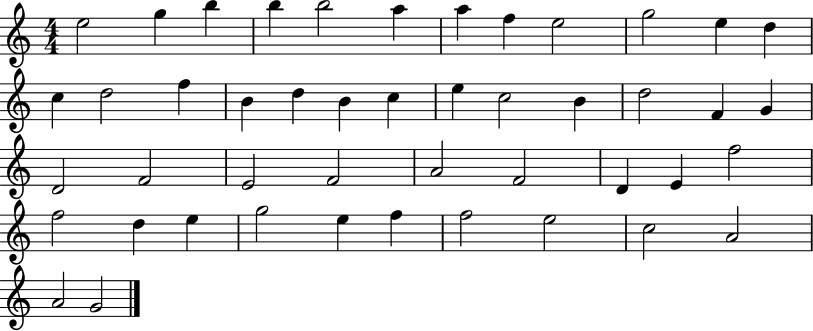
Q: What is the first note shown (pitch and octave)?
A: E5